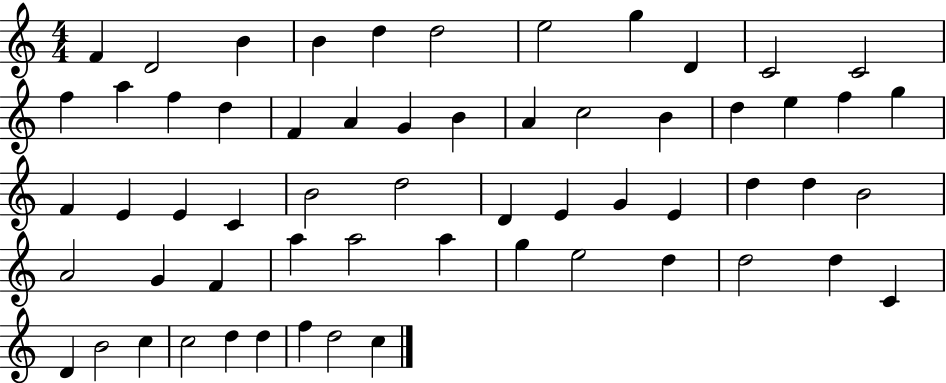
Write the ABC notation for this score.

X:1
T:
M:4/4
L:1/8
K:C
F2 D4 B2 | B2 d2 d4 | e4 g2 D2 | C4 C4 |
f2 a2 f2 d2 | F2 A2 G2 B2 | A2 c4 B2 | d2 e2 f2 g2 |
F2 E2 E2 C2 | B4 d4 | D2 E2 G2 E2 | d2 d2 B4 |
A4 G2 F2 | a2 a4 a2 | g2 e4 d2 | d4 d2 C2 |
D2 B4 c2 | c4 d2 d2 | f2 d4 c2 |]